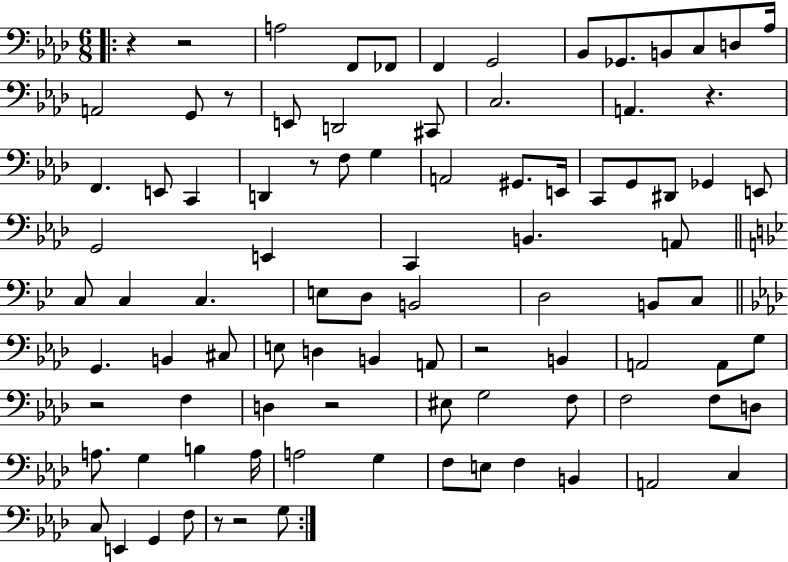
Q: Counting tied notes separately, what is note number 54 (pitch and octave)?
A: B2